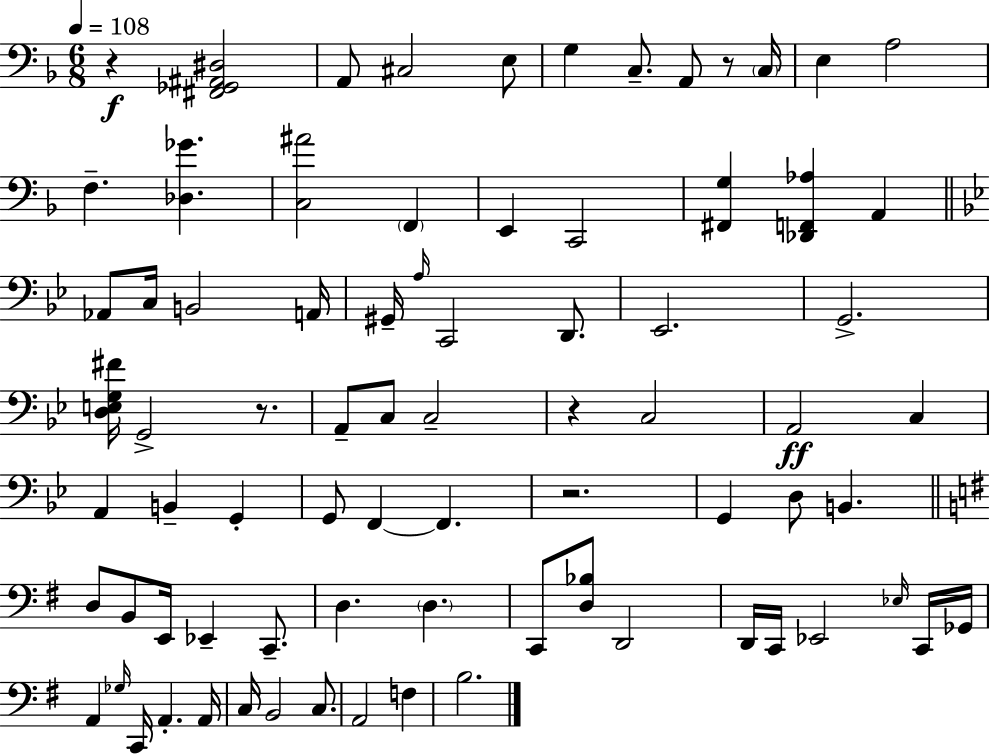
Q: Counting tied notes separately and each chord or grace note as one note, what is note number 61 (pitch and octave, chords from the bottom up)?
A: C2